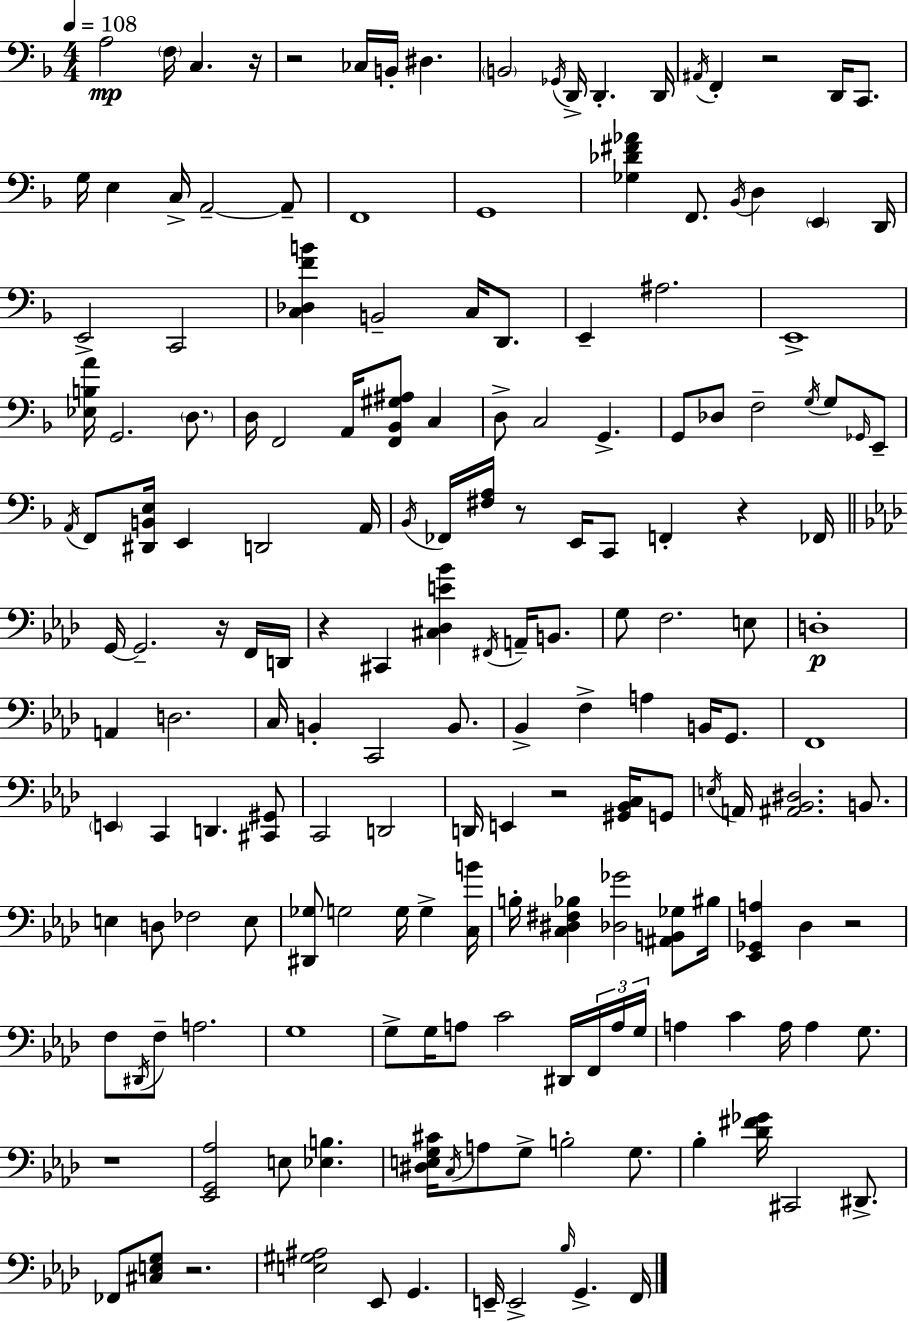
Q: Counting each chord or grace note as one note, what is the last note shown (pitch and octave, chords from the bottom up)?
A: F2